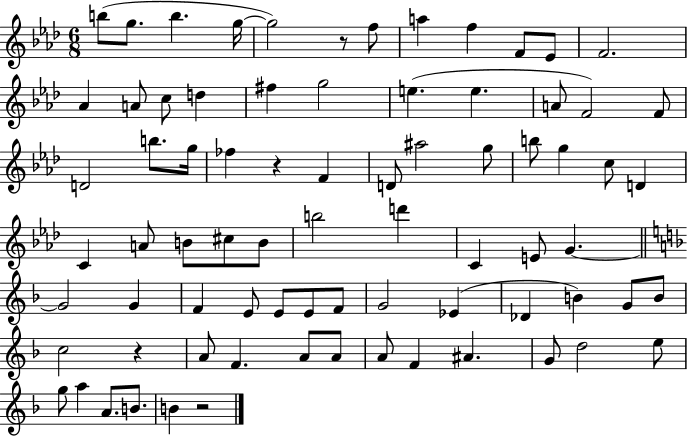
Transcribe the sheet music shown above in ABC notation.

X:1
T:
M:6/8
L:1/8
K:Ab
(=b g3/2 =b3 g/2- | g4) z f | =a2 f2 F E | F6 |
A2 =A c =d2 | ^f2 g4 | (=e3 =e3 | =A F4) F |
=D4 =b3/2 g/2 | _f2 z2 =F2 | =D ^a4 g | =b g2 c =D2 |
C2 =A =B ^c =B | =b4 =d'2 | C2 =E G3- ||
K:F
G4 G2 | F2 E E E F | G4 (_E2 | _D2 =B2) G =B |
c4 z2 | A F3 A A | A F2 ^A3 | G d4 e |
g a2 A3/2 =B3/2 | =B2 z4 |]